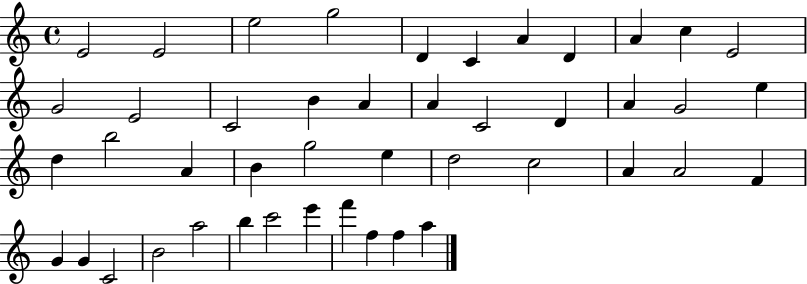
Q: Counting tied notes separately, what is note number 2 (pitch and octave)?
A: E4